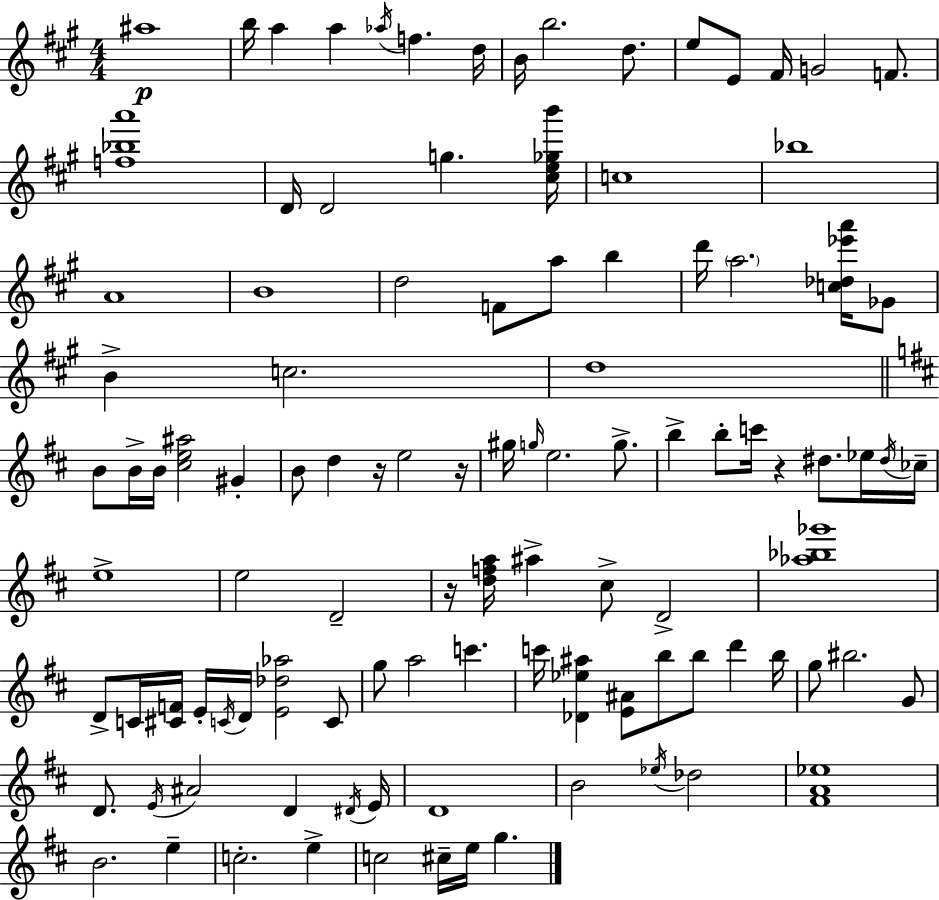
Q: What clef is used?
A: treble